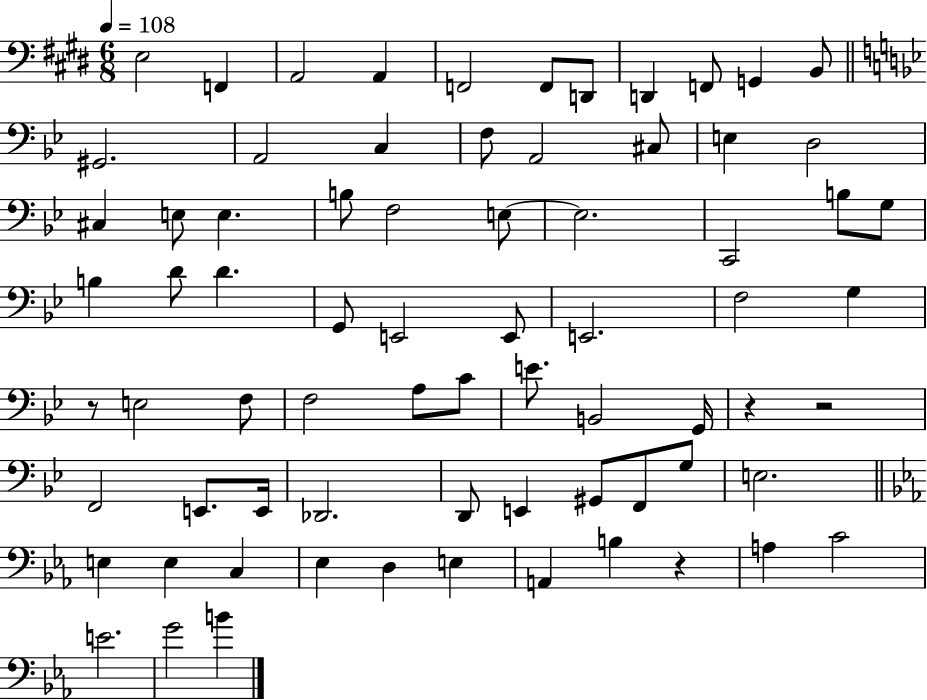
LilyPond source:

{
  \clef bass
  \numericTimeSignature
  \time 6/8
  \key e \major
  \tempo 4 = 108
  e2 f,4 | a,2 a,4 | f,2 f,8 d,8 | d,4 f,8 g,4 b,8 | \break \bar "||" \break \key bes \major gis,2. | a,2 c4 | f8 a,2 cis8 | e4 d2 | \break cis4 e8 e4. | b8 f2 e8~ | e2. | c,2 b8 g8 | \break b4 d'8 d'4. | g,8 e,2 e,8 | e,2. | f2 g4 | \break r8 e2 f8 | f2 a8 c'8 | e'8. b,2 g,16 | r4 r2 | \break f,2 e,8. e,16 | des,2. | d,8 e,4 gis,8 f,8 g8 | e2. | \break \bar "||" \break \key ees \major e4 e4 c4 | ees4 d4 e4 | a,4 b4 r4 | a4 c'2 | \break e'2. | g'2 b'4 | \bar "|."
}